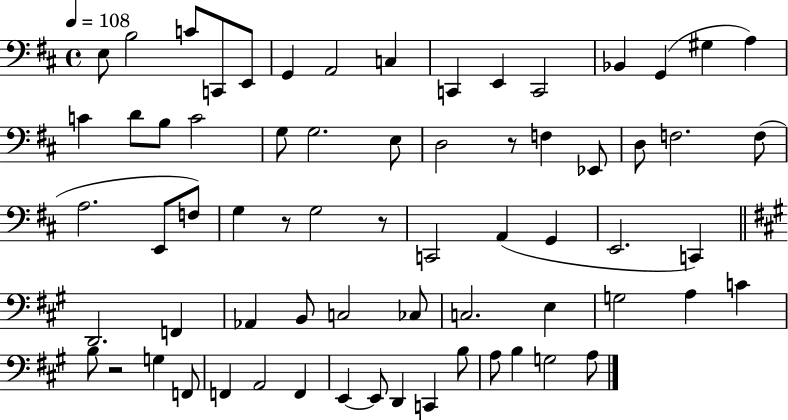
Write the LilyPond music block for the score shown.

{
  \clef bass
  \time 4/4
  \defaultTimeSignature
  \key d \major
  \tempo 4 = 108
  e8 b2 c'8 c,8 e,8 | g,4 a,2 c4 | c,4 e,4 c,2 | bes,4 g,4( gis4 a4) | \break c'4 d'8 b8 c'2 | g8 g2. e8 | d2 r8 f4 ees,8 | d8 f2. f8( | \break a2. e,8 f8) | g4 r8 g2 r8 | c,2 a,4( g,4 | e,2. c,4) | \break \bar "||" \break \key a \major d,2. f,4 | aes,4 b,8 c2 ces8 | c2. e4 | g2 a4 c'4 | \break b8 r2 g4 f,8 | f,4 a,2 f,4 | e,4~ e,8 d,4 c,4 b8 | a8 b4 g2 a8 | \break \bar "|."
}